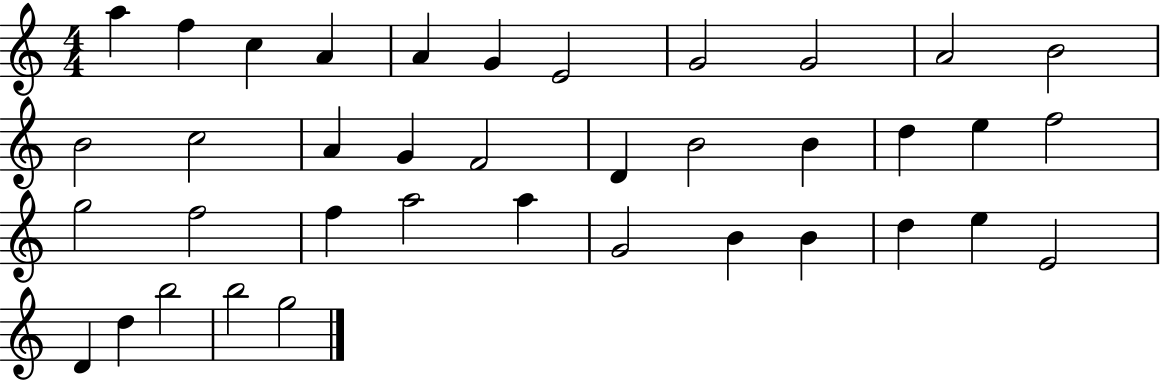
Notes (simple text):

A5/q F5/q C5/q A4/q A4/q G4/q E4/h G4/h G4/h A4/h B4/h B4/h C5/h A4/q G4/q F4/h D4/q B4/h B4/q D5/q E5/q F5/h G5/h F5/h F5/q A5/h A5/q G4/h B4/q B4/q D5/q E5/q E4/h D4/q D5/q B5/h B5/h G5/h